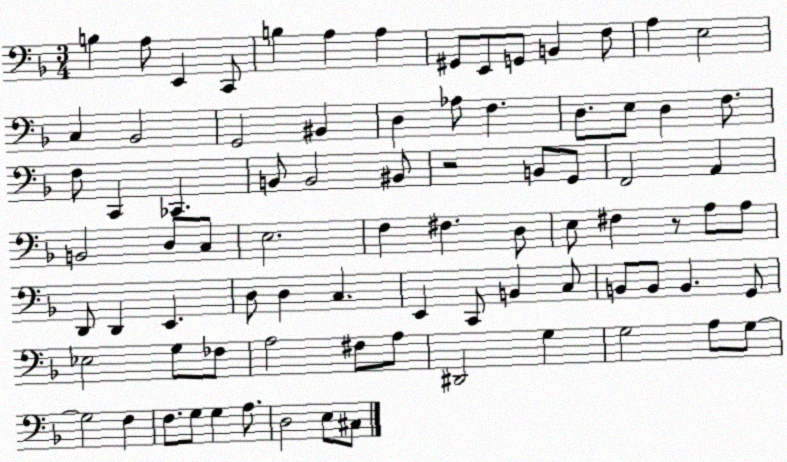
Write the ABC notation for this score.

X:1
T:
M:3/4
L:1/8
K:F clef=bass
=B,2 A, E,,2 C,, | =B,2 A,2 A,2 | ^G,, E,, =G,, =B,,2 F, | A,2 E,4 |
C,2 B,,4 | G,,4 ^B,,2 | D,2 _A, F,3 | D,3/2 E, D,2 F,3/2 |
F, C,,2 _C,,3 | =B,, =B,,4 ^B,, | z4 =B,, G,, | F,,4 A,,2 |
=B,,4 D, C, | E,6 | F,2 ^F,3 D, | E, ^F,2 z A, A, |
D,, D,,2 E,,3 | D, D,2 C,3 | E,,2 C,, =B,,2 C, | =B,, =B,, =B,,3 G,, |
_E,4 G, _F, | A,4 ^F, A, | ^D,,4 G,2 | G,4 A, G,- |
G,4 F,2 | F,3/2 G, G,2 A,3/2 | D,4 E, ^C, |]